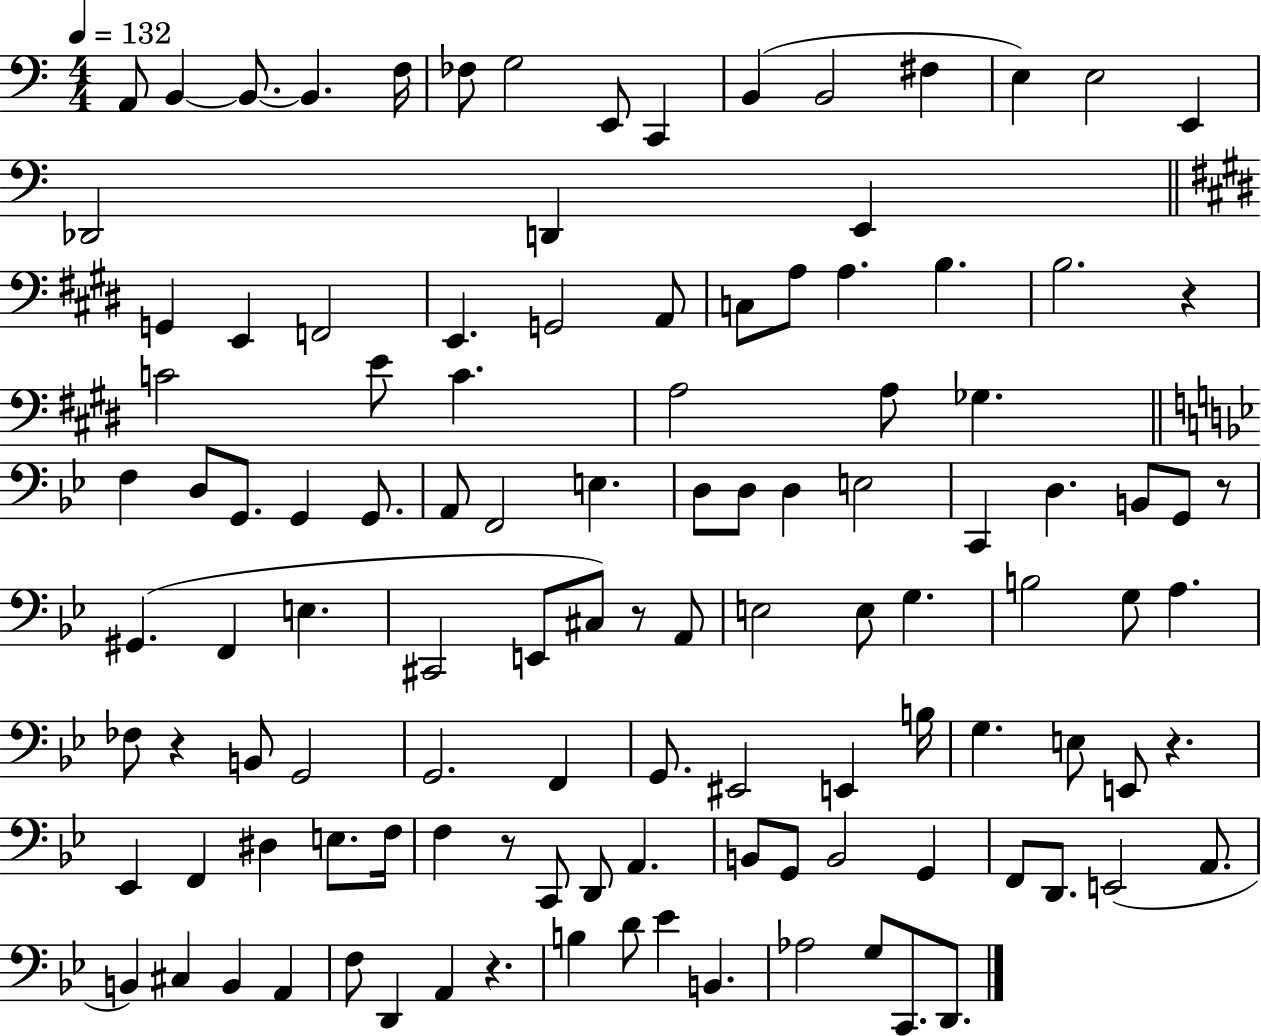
{
  \clef bass
  \numericTimeSignature
  \time 4/4
  \key c \major
  \tempo 4 = 132
  a,8 b,4~ b,8.~ b,4. f16 | fes8 g2 e,8 c,4 | b,4( b,2 fis4 | e4) e2 e,4 | \break des,2 d,4 e,4 | \bar "||" \break \key e \major g,4 e,4 f,2 | e,4. g,2 a,8 | c8 a8 a4. b4. | b2. r4 | \break c'2 e'8 c'4. | a2 a8 ges4. | \bar "||" \break \key g \minor f4 d8 g,8. g,4 g,8. | a,8 f,2 e4. | d8 d8 d4 e2 | c,4 d4. b,8 g,8 r8 | \break gis,4.( f,4 e4. | cis,2 e,8 cis8) r8 a,8 | e2 e8 g4. | b2 g8 a4. | \break fes8 r4 b,8 g,2 | g,2. f,4 | g,8. eis,2 e,4 b16 | g4. e8 e,8 r4. | \break ees,4 f,4 dis4 e8. f16 | f4 r8 c,8 d,8 a,4. | b,8 g,8 b,2 g,4 | f,8 d,8. e,2( a,8. | \break b,4) cis4 b,4 a,4 | f8 d,4 a,4 r4. | b4 d'8 ees'4 b,4. | aes2 g8 c,8. d,8. | \break \bar "|."
}